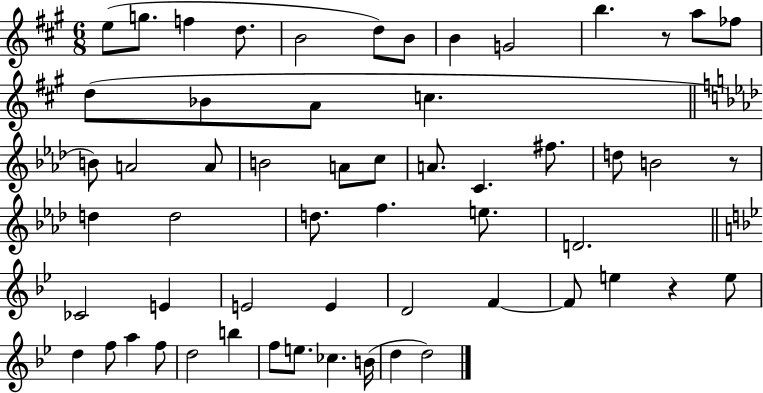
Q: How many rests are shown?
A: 3